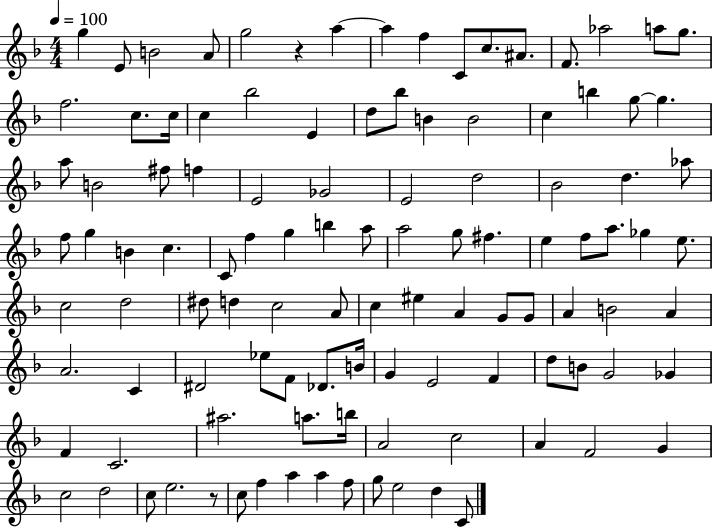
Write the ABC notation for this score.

X:1
T:
M:4/4
L:1/8
Q:1/4=100
K:F
g2 E =B4 A | g4 z2 a2- | a2 f2 C c3/2 ^A3/2 | F3/2 _a4 =a g3/2 |
f6 c3/2 c/2 | c2 b4 E2 | d b =B2 =B4 | c2 =b2 g- g3 |
a =B4 ^f =f2 | E4 _G4 | E4 d4 | B4 d3 _a |
f g2 =B2 c3 | C f2 g2 =b2 a | a4 g ^f3 | e2 f a3/2 _g2 e3/2 |
c4 d4 | ^d =d2 c4 A | c2 ^e2 A2 G G | A2 =B4 A2 |
A6 C2 | ^D4 _e F _D3/2 =B/2 | G2 E4 F2 | d =B G4 _G2 |
F2 C6 | ^a6 =a3/2 =b/2 | A4 c4 | A2 F4 G2 |
c4 d4 | c e6 z | c f2 a2 a2 f | g e4 d2 C |]